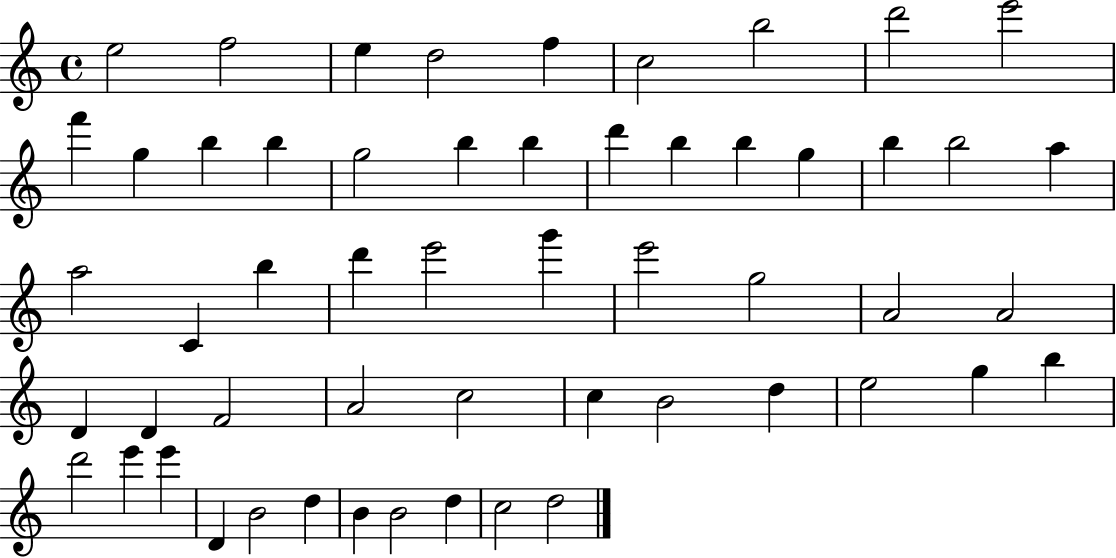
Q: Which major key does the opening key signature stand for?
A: C major